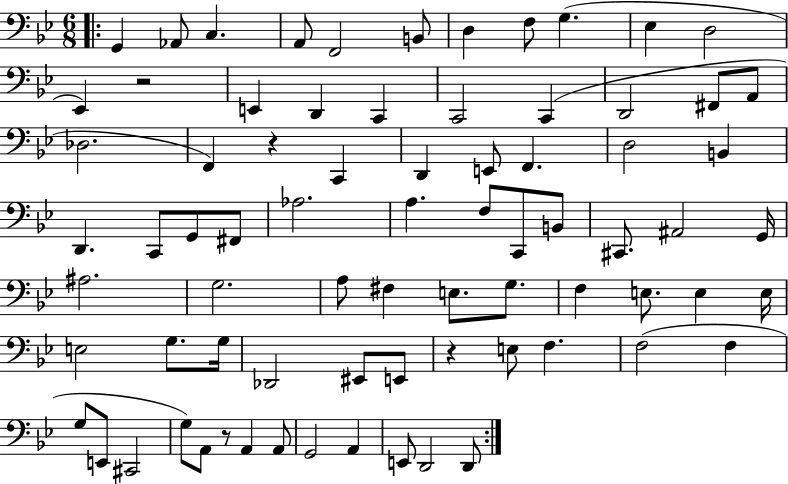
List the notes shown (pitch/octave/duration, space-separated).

G2/q Ab2/e C3/q. A2/e F2/h B2/e D3/q F3/e G3/q. Eb3/q D3/h Eb2/q R/h E2/q D2/q C2/q C2/h C2/q D2/h F#2/e A2/e Db3/h. F2/q R/q C2/q D2/q E2/e F2/q. D3/h B2/q D2/q. C2/e G2/e F#2/e Ab3/h. A3/q. F3/e C2/e B2/e C#2/e. A#2/h G2/s A#3/h. G3/h. A3/e F#3/q E3/e. G3/e. F3/q E3/e. E3/q E3/s E3/h G3/e. G3/s Db2/h E#2/e E2/e R/q E3/e F3/q. F3/h F3/q G3/e E2/e C#2/h G3/e A2/e R/e A2/q A2/e G2/h A2/q E2/e D2/h D2/e